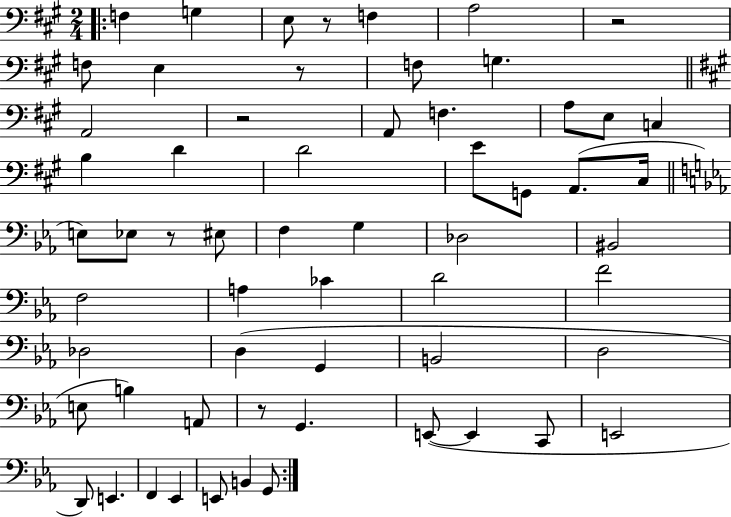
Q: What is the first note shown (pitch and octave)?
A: F3